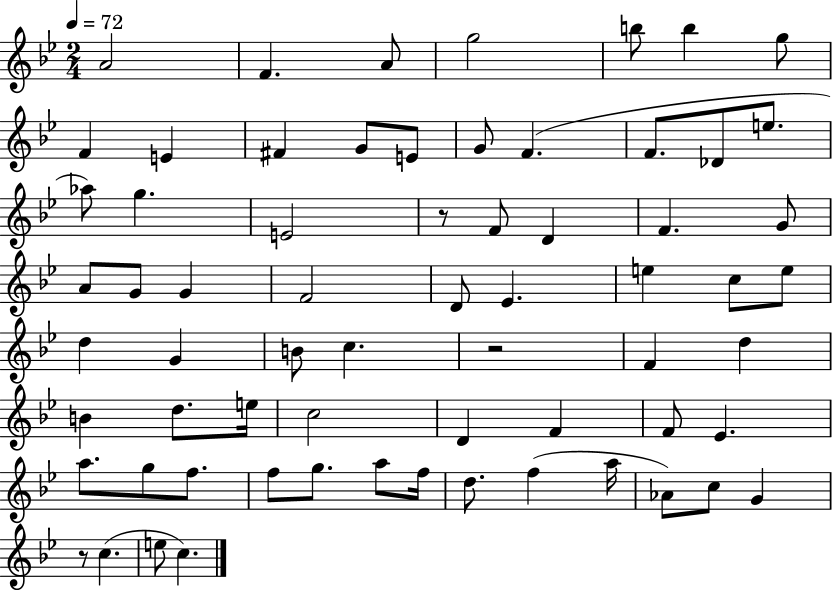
{
  \clef treble
  \numericTimeSignature
  \time 2/4
  \key bes \major
  \tempo 4 = 72
  a'2 | f'4. a'8 | g''2 | b''8 b''4 g''8 | \break f'4 e'4 | fis'4 g'8 e'8 | g'8 f'4.( | f'8. des'8 e''8. | \break aes''8) g''4. | e'2 | r8 f'8 d'4 | f'4. g'8 | \break a'8 g'8 g'4 | f'2 | d'8 ees'4. | e''4 c''8 e''8 | \break d''4 g'4 | b'8 c''4. | r2 | f'4 d''4 | \break b'4 d''8. e''16 | c''2 | d'4 f'4 | f'8 ees'4. | \break a''8. g''8 f''8. | f''8 g''8. a''8 f''16 | d''8. f''4( a''16 | aes'8) c''8 g'4 | \break r8 c''4.( | e''8 c''4.) | \bar "|."
}